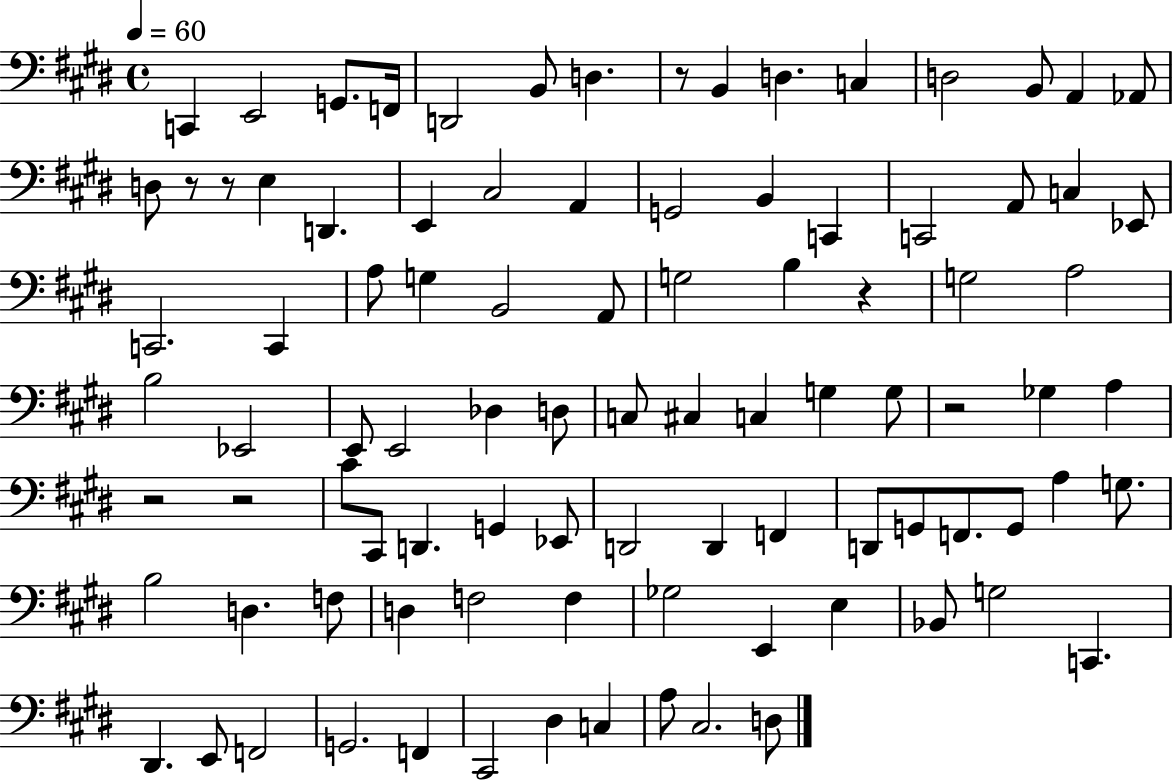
C2/q E2/h G2/e. F2/s D2/h B2/e D3/q. R/e B2/q D3/q. C3/q D3/h B2/e A2/q Ab2/e D3/e R/e R/e E3/q D2/q. E2/q C#3/h A2/q G2/h B2/q C2/q C2/h A2/e C3/q Eb2/e C2/h. C2/q A3/e G3/q B2/h A2/e G3/h B3/q R/q G3/h A3/h B3/h Eb2/h E2/e E2/h Db3/q D3/e C3/e C#3/q C3/q G3/q G3/e R/h Gb3/q A3/q R/h R/h C#4/e C#2/e D2/q. G2/q Eb2/e D2/h D2/q F2/q D2/e G2/e F2/e. G2/e A3/q G3/e. B3/h D3/q. F3/e D3/q F3/h F3/q Gb3/h E2/q E3/q Bb2/e G3/h C2/q. D#2/q. E2/e F2/h G2/h. F2/q C#2/h D#3/q C3/q A3/e C#3/h. D3/e